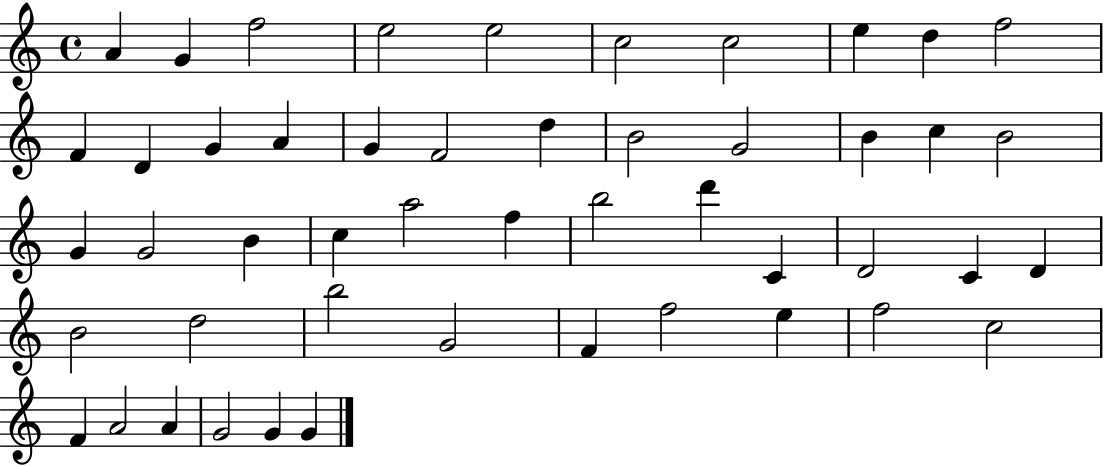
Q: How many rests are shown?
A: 0